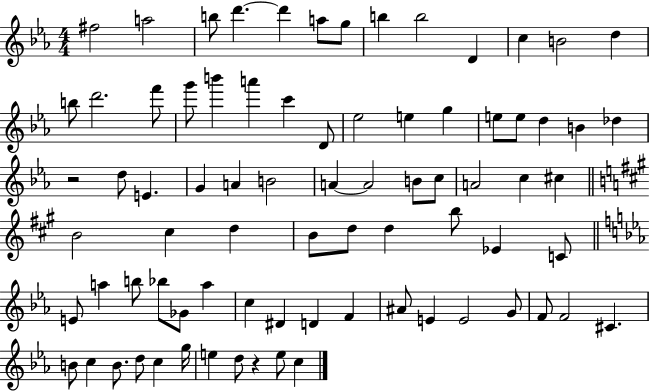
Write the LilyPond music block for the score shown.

{
  \clef treble
  \numericTimeSignature
  \time 4/4
  \key ees \major
  fis''2 a''2 | b''8 d'''4.~ d'''4 a''8 g''8 | b''4 b''2 d'4 | c''4 b'2 d''4 | \break b''8 d'''2. f'''8 | g'''8 b'''4 a'''4 c'''4 d'8 | ees''2 e''4 g''4 | e''8 e''8 d''4 b'4 des''4 | \break r2 d''8 e'4. | g'4 a'4 b'2 | a'4~ a'2 b'8 c''8 | a'2 c''4 cis''4 | \break \bar "||" \break \key a \major b'2 cis''4 d''4 | b'8 d''8 d''4 b''8 ees'4 c'8 | \bar "||" \break \key c \minor e'8 a''4 b''8 bes''8 ges'8 a''4 | c''4 dis'4 d'4 f'4 | ais'8 e'4 e'2 g'8 | f'8 f'2 cis'4. | \break b'8 c''4 b'8. d''8 c''4 g''16 | e''4 d''8 r4 e''8 c''4 | \bar "|."
}